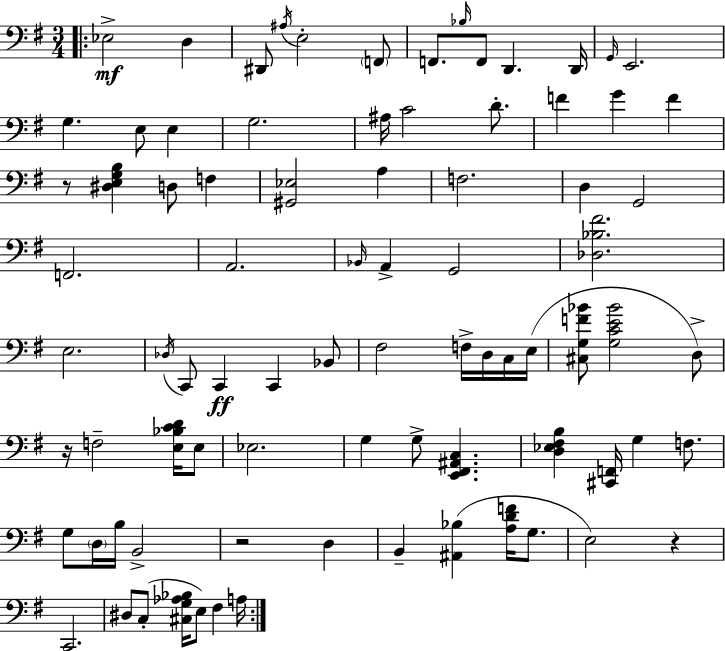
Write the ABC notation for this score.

X:1
T:
M:3/4
L:1/8
K:Em clef=bass
|: !mf!!accent!_E,4 D,2 | ^D,, {/^A,/2} .E,4 =F,, | =F,,3/2 {_B,/2} =F,, D,,3 D,,/2 | {G,,/2} E,,6 |
G,3 E, E,2 | G,6 | ^A,/2 C4 .D3/2 | =F2 G2 =F2 |
z [^D,E,G,B,]2 =D, =F,2 | [^G,,_E,]4 A,2 | =F,6 | D,2 G,,4 |
=F,,6 | A,,6 | {_B,,/2} !accent!A,,2 G,,4 | [_D,_B,F]6 |
E,6 | {/_D,/2} C,, !ff!C,,2 C,,2 _B,, | F,4 !accent!=F,/2 D,/2 C,/2 (E,/2 | [^C,G,=F_B] [G,=CE_B]4 !accent!D,) |
z/2 !tenuto!=F,4 [E,_B,CD]/2 E, | _E,6 | G,2 !accent!G, [E,,F,,^A,,C,]3 | [D,_E,F,B,]2 [^C,,=F,,]/2 G,2 =F,3/2 |
G, D,/2 B,/2 !accent!B,,4 | z4 D,2 | !tenuto!B,,2 ([^A,,_B,]2 [=A,D=F]/2 G,3/2 | E,4) z2 |
C,,6 | ^D, (.C, [^C,G,_A,_B,]/2 E,) F,2 =A,/2 :|